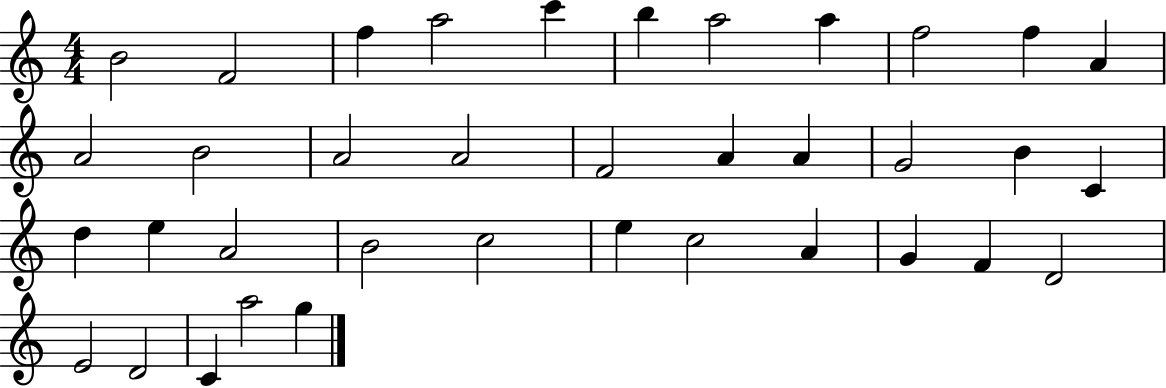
{
  \clef treble
  \numericTimeSignature
  \time 4/4
  \key c \major
  b'2 f'2 | f''4 a''2 c'''4 | b''4 a''2 a''4 | f''2 f''4 a'4 | \break a'2 b'2 | a'2 a'2 | f'2 a'4 a'4 | g'2 b'4 c'4 | \break d''4 e''4 a'2 | b'2 c''2 | e''4 c''2 a'4 | g'4 f'4 d'2 | \break e'2 d'2 | c'4 a''2 g''4 | \bar "|."
}